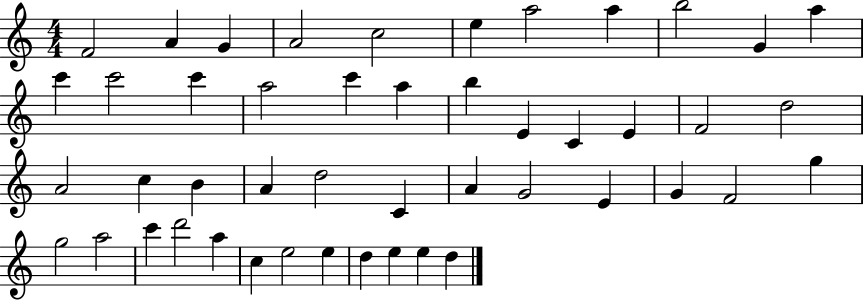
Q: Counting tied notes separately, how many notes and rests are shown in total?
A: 47